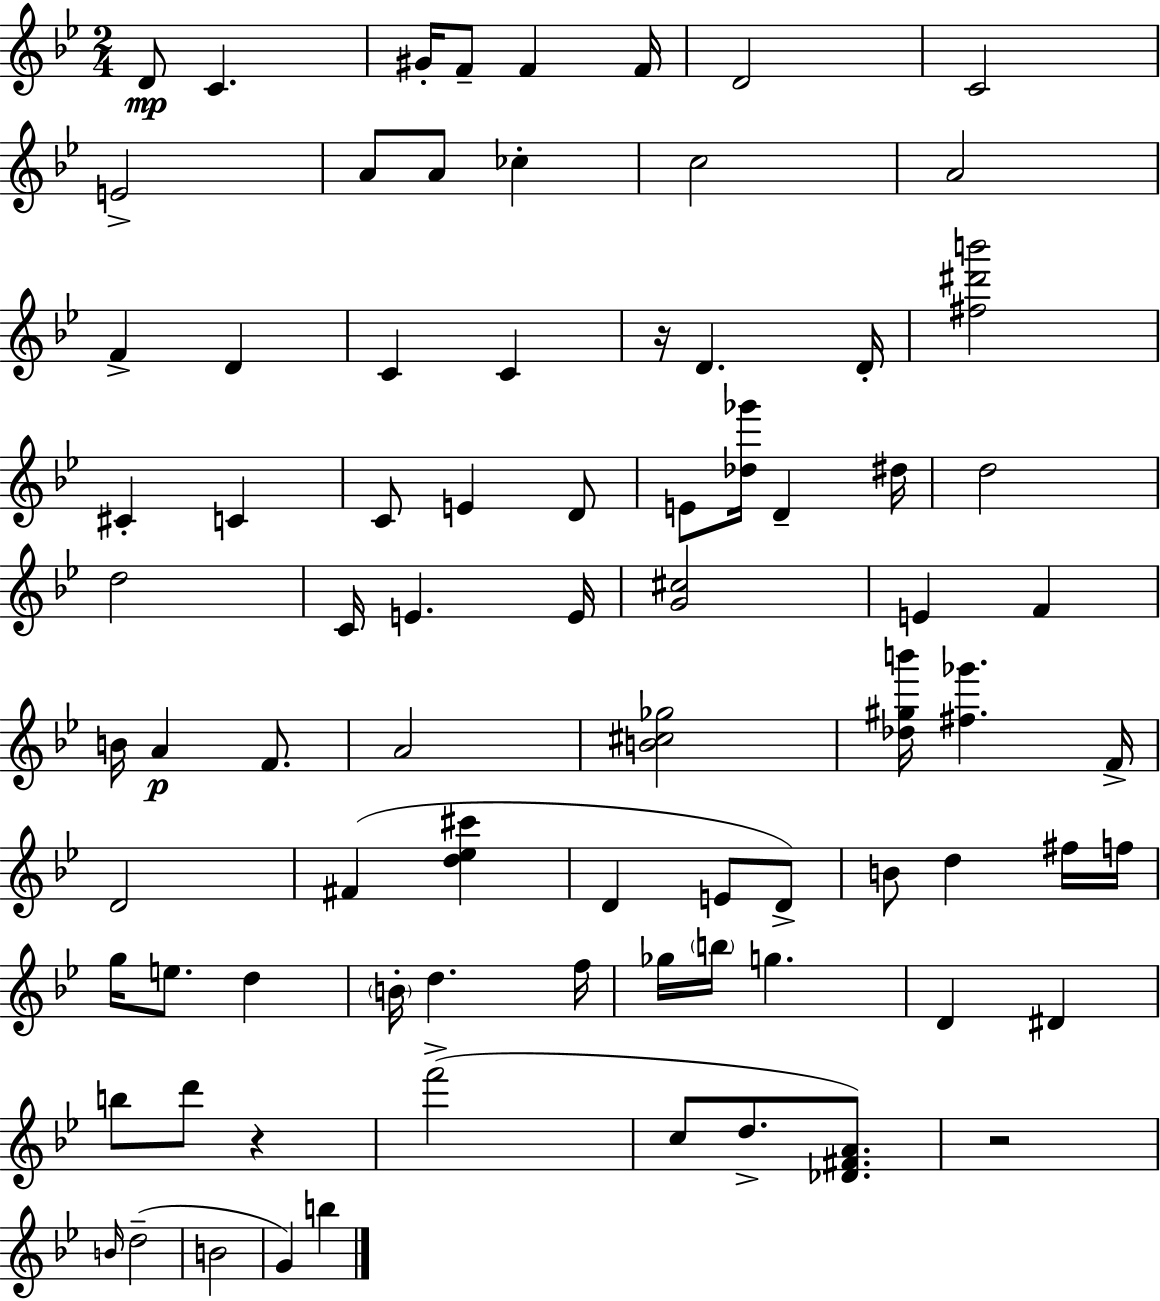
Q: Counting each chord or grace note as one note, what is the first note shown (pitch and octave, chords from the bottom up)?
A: D4